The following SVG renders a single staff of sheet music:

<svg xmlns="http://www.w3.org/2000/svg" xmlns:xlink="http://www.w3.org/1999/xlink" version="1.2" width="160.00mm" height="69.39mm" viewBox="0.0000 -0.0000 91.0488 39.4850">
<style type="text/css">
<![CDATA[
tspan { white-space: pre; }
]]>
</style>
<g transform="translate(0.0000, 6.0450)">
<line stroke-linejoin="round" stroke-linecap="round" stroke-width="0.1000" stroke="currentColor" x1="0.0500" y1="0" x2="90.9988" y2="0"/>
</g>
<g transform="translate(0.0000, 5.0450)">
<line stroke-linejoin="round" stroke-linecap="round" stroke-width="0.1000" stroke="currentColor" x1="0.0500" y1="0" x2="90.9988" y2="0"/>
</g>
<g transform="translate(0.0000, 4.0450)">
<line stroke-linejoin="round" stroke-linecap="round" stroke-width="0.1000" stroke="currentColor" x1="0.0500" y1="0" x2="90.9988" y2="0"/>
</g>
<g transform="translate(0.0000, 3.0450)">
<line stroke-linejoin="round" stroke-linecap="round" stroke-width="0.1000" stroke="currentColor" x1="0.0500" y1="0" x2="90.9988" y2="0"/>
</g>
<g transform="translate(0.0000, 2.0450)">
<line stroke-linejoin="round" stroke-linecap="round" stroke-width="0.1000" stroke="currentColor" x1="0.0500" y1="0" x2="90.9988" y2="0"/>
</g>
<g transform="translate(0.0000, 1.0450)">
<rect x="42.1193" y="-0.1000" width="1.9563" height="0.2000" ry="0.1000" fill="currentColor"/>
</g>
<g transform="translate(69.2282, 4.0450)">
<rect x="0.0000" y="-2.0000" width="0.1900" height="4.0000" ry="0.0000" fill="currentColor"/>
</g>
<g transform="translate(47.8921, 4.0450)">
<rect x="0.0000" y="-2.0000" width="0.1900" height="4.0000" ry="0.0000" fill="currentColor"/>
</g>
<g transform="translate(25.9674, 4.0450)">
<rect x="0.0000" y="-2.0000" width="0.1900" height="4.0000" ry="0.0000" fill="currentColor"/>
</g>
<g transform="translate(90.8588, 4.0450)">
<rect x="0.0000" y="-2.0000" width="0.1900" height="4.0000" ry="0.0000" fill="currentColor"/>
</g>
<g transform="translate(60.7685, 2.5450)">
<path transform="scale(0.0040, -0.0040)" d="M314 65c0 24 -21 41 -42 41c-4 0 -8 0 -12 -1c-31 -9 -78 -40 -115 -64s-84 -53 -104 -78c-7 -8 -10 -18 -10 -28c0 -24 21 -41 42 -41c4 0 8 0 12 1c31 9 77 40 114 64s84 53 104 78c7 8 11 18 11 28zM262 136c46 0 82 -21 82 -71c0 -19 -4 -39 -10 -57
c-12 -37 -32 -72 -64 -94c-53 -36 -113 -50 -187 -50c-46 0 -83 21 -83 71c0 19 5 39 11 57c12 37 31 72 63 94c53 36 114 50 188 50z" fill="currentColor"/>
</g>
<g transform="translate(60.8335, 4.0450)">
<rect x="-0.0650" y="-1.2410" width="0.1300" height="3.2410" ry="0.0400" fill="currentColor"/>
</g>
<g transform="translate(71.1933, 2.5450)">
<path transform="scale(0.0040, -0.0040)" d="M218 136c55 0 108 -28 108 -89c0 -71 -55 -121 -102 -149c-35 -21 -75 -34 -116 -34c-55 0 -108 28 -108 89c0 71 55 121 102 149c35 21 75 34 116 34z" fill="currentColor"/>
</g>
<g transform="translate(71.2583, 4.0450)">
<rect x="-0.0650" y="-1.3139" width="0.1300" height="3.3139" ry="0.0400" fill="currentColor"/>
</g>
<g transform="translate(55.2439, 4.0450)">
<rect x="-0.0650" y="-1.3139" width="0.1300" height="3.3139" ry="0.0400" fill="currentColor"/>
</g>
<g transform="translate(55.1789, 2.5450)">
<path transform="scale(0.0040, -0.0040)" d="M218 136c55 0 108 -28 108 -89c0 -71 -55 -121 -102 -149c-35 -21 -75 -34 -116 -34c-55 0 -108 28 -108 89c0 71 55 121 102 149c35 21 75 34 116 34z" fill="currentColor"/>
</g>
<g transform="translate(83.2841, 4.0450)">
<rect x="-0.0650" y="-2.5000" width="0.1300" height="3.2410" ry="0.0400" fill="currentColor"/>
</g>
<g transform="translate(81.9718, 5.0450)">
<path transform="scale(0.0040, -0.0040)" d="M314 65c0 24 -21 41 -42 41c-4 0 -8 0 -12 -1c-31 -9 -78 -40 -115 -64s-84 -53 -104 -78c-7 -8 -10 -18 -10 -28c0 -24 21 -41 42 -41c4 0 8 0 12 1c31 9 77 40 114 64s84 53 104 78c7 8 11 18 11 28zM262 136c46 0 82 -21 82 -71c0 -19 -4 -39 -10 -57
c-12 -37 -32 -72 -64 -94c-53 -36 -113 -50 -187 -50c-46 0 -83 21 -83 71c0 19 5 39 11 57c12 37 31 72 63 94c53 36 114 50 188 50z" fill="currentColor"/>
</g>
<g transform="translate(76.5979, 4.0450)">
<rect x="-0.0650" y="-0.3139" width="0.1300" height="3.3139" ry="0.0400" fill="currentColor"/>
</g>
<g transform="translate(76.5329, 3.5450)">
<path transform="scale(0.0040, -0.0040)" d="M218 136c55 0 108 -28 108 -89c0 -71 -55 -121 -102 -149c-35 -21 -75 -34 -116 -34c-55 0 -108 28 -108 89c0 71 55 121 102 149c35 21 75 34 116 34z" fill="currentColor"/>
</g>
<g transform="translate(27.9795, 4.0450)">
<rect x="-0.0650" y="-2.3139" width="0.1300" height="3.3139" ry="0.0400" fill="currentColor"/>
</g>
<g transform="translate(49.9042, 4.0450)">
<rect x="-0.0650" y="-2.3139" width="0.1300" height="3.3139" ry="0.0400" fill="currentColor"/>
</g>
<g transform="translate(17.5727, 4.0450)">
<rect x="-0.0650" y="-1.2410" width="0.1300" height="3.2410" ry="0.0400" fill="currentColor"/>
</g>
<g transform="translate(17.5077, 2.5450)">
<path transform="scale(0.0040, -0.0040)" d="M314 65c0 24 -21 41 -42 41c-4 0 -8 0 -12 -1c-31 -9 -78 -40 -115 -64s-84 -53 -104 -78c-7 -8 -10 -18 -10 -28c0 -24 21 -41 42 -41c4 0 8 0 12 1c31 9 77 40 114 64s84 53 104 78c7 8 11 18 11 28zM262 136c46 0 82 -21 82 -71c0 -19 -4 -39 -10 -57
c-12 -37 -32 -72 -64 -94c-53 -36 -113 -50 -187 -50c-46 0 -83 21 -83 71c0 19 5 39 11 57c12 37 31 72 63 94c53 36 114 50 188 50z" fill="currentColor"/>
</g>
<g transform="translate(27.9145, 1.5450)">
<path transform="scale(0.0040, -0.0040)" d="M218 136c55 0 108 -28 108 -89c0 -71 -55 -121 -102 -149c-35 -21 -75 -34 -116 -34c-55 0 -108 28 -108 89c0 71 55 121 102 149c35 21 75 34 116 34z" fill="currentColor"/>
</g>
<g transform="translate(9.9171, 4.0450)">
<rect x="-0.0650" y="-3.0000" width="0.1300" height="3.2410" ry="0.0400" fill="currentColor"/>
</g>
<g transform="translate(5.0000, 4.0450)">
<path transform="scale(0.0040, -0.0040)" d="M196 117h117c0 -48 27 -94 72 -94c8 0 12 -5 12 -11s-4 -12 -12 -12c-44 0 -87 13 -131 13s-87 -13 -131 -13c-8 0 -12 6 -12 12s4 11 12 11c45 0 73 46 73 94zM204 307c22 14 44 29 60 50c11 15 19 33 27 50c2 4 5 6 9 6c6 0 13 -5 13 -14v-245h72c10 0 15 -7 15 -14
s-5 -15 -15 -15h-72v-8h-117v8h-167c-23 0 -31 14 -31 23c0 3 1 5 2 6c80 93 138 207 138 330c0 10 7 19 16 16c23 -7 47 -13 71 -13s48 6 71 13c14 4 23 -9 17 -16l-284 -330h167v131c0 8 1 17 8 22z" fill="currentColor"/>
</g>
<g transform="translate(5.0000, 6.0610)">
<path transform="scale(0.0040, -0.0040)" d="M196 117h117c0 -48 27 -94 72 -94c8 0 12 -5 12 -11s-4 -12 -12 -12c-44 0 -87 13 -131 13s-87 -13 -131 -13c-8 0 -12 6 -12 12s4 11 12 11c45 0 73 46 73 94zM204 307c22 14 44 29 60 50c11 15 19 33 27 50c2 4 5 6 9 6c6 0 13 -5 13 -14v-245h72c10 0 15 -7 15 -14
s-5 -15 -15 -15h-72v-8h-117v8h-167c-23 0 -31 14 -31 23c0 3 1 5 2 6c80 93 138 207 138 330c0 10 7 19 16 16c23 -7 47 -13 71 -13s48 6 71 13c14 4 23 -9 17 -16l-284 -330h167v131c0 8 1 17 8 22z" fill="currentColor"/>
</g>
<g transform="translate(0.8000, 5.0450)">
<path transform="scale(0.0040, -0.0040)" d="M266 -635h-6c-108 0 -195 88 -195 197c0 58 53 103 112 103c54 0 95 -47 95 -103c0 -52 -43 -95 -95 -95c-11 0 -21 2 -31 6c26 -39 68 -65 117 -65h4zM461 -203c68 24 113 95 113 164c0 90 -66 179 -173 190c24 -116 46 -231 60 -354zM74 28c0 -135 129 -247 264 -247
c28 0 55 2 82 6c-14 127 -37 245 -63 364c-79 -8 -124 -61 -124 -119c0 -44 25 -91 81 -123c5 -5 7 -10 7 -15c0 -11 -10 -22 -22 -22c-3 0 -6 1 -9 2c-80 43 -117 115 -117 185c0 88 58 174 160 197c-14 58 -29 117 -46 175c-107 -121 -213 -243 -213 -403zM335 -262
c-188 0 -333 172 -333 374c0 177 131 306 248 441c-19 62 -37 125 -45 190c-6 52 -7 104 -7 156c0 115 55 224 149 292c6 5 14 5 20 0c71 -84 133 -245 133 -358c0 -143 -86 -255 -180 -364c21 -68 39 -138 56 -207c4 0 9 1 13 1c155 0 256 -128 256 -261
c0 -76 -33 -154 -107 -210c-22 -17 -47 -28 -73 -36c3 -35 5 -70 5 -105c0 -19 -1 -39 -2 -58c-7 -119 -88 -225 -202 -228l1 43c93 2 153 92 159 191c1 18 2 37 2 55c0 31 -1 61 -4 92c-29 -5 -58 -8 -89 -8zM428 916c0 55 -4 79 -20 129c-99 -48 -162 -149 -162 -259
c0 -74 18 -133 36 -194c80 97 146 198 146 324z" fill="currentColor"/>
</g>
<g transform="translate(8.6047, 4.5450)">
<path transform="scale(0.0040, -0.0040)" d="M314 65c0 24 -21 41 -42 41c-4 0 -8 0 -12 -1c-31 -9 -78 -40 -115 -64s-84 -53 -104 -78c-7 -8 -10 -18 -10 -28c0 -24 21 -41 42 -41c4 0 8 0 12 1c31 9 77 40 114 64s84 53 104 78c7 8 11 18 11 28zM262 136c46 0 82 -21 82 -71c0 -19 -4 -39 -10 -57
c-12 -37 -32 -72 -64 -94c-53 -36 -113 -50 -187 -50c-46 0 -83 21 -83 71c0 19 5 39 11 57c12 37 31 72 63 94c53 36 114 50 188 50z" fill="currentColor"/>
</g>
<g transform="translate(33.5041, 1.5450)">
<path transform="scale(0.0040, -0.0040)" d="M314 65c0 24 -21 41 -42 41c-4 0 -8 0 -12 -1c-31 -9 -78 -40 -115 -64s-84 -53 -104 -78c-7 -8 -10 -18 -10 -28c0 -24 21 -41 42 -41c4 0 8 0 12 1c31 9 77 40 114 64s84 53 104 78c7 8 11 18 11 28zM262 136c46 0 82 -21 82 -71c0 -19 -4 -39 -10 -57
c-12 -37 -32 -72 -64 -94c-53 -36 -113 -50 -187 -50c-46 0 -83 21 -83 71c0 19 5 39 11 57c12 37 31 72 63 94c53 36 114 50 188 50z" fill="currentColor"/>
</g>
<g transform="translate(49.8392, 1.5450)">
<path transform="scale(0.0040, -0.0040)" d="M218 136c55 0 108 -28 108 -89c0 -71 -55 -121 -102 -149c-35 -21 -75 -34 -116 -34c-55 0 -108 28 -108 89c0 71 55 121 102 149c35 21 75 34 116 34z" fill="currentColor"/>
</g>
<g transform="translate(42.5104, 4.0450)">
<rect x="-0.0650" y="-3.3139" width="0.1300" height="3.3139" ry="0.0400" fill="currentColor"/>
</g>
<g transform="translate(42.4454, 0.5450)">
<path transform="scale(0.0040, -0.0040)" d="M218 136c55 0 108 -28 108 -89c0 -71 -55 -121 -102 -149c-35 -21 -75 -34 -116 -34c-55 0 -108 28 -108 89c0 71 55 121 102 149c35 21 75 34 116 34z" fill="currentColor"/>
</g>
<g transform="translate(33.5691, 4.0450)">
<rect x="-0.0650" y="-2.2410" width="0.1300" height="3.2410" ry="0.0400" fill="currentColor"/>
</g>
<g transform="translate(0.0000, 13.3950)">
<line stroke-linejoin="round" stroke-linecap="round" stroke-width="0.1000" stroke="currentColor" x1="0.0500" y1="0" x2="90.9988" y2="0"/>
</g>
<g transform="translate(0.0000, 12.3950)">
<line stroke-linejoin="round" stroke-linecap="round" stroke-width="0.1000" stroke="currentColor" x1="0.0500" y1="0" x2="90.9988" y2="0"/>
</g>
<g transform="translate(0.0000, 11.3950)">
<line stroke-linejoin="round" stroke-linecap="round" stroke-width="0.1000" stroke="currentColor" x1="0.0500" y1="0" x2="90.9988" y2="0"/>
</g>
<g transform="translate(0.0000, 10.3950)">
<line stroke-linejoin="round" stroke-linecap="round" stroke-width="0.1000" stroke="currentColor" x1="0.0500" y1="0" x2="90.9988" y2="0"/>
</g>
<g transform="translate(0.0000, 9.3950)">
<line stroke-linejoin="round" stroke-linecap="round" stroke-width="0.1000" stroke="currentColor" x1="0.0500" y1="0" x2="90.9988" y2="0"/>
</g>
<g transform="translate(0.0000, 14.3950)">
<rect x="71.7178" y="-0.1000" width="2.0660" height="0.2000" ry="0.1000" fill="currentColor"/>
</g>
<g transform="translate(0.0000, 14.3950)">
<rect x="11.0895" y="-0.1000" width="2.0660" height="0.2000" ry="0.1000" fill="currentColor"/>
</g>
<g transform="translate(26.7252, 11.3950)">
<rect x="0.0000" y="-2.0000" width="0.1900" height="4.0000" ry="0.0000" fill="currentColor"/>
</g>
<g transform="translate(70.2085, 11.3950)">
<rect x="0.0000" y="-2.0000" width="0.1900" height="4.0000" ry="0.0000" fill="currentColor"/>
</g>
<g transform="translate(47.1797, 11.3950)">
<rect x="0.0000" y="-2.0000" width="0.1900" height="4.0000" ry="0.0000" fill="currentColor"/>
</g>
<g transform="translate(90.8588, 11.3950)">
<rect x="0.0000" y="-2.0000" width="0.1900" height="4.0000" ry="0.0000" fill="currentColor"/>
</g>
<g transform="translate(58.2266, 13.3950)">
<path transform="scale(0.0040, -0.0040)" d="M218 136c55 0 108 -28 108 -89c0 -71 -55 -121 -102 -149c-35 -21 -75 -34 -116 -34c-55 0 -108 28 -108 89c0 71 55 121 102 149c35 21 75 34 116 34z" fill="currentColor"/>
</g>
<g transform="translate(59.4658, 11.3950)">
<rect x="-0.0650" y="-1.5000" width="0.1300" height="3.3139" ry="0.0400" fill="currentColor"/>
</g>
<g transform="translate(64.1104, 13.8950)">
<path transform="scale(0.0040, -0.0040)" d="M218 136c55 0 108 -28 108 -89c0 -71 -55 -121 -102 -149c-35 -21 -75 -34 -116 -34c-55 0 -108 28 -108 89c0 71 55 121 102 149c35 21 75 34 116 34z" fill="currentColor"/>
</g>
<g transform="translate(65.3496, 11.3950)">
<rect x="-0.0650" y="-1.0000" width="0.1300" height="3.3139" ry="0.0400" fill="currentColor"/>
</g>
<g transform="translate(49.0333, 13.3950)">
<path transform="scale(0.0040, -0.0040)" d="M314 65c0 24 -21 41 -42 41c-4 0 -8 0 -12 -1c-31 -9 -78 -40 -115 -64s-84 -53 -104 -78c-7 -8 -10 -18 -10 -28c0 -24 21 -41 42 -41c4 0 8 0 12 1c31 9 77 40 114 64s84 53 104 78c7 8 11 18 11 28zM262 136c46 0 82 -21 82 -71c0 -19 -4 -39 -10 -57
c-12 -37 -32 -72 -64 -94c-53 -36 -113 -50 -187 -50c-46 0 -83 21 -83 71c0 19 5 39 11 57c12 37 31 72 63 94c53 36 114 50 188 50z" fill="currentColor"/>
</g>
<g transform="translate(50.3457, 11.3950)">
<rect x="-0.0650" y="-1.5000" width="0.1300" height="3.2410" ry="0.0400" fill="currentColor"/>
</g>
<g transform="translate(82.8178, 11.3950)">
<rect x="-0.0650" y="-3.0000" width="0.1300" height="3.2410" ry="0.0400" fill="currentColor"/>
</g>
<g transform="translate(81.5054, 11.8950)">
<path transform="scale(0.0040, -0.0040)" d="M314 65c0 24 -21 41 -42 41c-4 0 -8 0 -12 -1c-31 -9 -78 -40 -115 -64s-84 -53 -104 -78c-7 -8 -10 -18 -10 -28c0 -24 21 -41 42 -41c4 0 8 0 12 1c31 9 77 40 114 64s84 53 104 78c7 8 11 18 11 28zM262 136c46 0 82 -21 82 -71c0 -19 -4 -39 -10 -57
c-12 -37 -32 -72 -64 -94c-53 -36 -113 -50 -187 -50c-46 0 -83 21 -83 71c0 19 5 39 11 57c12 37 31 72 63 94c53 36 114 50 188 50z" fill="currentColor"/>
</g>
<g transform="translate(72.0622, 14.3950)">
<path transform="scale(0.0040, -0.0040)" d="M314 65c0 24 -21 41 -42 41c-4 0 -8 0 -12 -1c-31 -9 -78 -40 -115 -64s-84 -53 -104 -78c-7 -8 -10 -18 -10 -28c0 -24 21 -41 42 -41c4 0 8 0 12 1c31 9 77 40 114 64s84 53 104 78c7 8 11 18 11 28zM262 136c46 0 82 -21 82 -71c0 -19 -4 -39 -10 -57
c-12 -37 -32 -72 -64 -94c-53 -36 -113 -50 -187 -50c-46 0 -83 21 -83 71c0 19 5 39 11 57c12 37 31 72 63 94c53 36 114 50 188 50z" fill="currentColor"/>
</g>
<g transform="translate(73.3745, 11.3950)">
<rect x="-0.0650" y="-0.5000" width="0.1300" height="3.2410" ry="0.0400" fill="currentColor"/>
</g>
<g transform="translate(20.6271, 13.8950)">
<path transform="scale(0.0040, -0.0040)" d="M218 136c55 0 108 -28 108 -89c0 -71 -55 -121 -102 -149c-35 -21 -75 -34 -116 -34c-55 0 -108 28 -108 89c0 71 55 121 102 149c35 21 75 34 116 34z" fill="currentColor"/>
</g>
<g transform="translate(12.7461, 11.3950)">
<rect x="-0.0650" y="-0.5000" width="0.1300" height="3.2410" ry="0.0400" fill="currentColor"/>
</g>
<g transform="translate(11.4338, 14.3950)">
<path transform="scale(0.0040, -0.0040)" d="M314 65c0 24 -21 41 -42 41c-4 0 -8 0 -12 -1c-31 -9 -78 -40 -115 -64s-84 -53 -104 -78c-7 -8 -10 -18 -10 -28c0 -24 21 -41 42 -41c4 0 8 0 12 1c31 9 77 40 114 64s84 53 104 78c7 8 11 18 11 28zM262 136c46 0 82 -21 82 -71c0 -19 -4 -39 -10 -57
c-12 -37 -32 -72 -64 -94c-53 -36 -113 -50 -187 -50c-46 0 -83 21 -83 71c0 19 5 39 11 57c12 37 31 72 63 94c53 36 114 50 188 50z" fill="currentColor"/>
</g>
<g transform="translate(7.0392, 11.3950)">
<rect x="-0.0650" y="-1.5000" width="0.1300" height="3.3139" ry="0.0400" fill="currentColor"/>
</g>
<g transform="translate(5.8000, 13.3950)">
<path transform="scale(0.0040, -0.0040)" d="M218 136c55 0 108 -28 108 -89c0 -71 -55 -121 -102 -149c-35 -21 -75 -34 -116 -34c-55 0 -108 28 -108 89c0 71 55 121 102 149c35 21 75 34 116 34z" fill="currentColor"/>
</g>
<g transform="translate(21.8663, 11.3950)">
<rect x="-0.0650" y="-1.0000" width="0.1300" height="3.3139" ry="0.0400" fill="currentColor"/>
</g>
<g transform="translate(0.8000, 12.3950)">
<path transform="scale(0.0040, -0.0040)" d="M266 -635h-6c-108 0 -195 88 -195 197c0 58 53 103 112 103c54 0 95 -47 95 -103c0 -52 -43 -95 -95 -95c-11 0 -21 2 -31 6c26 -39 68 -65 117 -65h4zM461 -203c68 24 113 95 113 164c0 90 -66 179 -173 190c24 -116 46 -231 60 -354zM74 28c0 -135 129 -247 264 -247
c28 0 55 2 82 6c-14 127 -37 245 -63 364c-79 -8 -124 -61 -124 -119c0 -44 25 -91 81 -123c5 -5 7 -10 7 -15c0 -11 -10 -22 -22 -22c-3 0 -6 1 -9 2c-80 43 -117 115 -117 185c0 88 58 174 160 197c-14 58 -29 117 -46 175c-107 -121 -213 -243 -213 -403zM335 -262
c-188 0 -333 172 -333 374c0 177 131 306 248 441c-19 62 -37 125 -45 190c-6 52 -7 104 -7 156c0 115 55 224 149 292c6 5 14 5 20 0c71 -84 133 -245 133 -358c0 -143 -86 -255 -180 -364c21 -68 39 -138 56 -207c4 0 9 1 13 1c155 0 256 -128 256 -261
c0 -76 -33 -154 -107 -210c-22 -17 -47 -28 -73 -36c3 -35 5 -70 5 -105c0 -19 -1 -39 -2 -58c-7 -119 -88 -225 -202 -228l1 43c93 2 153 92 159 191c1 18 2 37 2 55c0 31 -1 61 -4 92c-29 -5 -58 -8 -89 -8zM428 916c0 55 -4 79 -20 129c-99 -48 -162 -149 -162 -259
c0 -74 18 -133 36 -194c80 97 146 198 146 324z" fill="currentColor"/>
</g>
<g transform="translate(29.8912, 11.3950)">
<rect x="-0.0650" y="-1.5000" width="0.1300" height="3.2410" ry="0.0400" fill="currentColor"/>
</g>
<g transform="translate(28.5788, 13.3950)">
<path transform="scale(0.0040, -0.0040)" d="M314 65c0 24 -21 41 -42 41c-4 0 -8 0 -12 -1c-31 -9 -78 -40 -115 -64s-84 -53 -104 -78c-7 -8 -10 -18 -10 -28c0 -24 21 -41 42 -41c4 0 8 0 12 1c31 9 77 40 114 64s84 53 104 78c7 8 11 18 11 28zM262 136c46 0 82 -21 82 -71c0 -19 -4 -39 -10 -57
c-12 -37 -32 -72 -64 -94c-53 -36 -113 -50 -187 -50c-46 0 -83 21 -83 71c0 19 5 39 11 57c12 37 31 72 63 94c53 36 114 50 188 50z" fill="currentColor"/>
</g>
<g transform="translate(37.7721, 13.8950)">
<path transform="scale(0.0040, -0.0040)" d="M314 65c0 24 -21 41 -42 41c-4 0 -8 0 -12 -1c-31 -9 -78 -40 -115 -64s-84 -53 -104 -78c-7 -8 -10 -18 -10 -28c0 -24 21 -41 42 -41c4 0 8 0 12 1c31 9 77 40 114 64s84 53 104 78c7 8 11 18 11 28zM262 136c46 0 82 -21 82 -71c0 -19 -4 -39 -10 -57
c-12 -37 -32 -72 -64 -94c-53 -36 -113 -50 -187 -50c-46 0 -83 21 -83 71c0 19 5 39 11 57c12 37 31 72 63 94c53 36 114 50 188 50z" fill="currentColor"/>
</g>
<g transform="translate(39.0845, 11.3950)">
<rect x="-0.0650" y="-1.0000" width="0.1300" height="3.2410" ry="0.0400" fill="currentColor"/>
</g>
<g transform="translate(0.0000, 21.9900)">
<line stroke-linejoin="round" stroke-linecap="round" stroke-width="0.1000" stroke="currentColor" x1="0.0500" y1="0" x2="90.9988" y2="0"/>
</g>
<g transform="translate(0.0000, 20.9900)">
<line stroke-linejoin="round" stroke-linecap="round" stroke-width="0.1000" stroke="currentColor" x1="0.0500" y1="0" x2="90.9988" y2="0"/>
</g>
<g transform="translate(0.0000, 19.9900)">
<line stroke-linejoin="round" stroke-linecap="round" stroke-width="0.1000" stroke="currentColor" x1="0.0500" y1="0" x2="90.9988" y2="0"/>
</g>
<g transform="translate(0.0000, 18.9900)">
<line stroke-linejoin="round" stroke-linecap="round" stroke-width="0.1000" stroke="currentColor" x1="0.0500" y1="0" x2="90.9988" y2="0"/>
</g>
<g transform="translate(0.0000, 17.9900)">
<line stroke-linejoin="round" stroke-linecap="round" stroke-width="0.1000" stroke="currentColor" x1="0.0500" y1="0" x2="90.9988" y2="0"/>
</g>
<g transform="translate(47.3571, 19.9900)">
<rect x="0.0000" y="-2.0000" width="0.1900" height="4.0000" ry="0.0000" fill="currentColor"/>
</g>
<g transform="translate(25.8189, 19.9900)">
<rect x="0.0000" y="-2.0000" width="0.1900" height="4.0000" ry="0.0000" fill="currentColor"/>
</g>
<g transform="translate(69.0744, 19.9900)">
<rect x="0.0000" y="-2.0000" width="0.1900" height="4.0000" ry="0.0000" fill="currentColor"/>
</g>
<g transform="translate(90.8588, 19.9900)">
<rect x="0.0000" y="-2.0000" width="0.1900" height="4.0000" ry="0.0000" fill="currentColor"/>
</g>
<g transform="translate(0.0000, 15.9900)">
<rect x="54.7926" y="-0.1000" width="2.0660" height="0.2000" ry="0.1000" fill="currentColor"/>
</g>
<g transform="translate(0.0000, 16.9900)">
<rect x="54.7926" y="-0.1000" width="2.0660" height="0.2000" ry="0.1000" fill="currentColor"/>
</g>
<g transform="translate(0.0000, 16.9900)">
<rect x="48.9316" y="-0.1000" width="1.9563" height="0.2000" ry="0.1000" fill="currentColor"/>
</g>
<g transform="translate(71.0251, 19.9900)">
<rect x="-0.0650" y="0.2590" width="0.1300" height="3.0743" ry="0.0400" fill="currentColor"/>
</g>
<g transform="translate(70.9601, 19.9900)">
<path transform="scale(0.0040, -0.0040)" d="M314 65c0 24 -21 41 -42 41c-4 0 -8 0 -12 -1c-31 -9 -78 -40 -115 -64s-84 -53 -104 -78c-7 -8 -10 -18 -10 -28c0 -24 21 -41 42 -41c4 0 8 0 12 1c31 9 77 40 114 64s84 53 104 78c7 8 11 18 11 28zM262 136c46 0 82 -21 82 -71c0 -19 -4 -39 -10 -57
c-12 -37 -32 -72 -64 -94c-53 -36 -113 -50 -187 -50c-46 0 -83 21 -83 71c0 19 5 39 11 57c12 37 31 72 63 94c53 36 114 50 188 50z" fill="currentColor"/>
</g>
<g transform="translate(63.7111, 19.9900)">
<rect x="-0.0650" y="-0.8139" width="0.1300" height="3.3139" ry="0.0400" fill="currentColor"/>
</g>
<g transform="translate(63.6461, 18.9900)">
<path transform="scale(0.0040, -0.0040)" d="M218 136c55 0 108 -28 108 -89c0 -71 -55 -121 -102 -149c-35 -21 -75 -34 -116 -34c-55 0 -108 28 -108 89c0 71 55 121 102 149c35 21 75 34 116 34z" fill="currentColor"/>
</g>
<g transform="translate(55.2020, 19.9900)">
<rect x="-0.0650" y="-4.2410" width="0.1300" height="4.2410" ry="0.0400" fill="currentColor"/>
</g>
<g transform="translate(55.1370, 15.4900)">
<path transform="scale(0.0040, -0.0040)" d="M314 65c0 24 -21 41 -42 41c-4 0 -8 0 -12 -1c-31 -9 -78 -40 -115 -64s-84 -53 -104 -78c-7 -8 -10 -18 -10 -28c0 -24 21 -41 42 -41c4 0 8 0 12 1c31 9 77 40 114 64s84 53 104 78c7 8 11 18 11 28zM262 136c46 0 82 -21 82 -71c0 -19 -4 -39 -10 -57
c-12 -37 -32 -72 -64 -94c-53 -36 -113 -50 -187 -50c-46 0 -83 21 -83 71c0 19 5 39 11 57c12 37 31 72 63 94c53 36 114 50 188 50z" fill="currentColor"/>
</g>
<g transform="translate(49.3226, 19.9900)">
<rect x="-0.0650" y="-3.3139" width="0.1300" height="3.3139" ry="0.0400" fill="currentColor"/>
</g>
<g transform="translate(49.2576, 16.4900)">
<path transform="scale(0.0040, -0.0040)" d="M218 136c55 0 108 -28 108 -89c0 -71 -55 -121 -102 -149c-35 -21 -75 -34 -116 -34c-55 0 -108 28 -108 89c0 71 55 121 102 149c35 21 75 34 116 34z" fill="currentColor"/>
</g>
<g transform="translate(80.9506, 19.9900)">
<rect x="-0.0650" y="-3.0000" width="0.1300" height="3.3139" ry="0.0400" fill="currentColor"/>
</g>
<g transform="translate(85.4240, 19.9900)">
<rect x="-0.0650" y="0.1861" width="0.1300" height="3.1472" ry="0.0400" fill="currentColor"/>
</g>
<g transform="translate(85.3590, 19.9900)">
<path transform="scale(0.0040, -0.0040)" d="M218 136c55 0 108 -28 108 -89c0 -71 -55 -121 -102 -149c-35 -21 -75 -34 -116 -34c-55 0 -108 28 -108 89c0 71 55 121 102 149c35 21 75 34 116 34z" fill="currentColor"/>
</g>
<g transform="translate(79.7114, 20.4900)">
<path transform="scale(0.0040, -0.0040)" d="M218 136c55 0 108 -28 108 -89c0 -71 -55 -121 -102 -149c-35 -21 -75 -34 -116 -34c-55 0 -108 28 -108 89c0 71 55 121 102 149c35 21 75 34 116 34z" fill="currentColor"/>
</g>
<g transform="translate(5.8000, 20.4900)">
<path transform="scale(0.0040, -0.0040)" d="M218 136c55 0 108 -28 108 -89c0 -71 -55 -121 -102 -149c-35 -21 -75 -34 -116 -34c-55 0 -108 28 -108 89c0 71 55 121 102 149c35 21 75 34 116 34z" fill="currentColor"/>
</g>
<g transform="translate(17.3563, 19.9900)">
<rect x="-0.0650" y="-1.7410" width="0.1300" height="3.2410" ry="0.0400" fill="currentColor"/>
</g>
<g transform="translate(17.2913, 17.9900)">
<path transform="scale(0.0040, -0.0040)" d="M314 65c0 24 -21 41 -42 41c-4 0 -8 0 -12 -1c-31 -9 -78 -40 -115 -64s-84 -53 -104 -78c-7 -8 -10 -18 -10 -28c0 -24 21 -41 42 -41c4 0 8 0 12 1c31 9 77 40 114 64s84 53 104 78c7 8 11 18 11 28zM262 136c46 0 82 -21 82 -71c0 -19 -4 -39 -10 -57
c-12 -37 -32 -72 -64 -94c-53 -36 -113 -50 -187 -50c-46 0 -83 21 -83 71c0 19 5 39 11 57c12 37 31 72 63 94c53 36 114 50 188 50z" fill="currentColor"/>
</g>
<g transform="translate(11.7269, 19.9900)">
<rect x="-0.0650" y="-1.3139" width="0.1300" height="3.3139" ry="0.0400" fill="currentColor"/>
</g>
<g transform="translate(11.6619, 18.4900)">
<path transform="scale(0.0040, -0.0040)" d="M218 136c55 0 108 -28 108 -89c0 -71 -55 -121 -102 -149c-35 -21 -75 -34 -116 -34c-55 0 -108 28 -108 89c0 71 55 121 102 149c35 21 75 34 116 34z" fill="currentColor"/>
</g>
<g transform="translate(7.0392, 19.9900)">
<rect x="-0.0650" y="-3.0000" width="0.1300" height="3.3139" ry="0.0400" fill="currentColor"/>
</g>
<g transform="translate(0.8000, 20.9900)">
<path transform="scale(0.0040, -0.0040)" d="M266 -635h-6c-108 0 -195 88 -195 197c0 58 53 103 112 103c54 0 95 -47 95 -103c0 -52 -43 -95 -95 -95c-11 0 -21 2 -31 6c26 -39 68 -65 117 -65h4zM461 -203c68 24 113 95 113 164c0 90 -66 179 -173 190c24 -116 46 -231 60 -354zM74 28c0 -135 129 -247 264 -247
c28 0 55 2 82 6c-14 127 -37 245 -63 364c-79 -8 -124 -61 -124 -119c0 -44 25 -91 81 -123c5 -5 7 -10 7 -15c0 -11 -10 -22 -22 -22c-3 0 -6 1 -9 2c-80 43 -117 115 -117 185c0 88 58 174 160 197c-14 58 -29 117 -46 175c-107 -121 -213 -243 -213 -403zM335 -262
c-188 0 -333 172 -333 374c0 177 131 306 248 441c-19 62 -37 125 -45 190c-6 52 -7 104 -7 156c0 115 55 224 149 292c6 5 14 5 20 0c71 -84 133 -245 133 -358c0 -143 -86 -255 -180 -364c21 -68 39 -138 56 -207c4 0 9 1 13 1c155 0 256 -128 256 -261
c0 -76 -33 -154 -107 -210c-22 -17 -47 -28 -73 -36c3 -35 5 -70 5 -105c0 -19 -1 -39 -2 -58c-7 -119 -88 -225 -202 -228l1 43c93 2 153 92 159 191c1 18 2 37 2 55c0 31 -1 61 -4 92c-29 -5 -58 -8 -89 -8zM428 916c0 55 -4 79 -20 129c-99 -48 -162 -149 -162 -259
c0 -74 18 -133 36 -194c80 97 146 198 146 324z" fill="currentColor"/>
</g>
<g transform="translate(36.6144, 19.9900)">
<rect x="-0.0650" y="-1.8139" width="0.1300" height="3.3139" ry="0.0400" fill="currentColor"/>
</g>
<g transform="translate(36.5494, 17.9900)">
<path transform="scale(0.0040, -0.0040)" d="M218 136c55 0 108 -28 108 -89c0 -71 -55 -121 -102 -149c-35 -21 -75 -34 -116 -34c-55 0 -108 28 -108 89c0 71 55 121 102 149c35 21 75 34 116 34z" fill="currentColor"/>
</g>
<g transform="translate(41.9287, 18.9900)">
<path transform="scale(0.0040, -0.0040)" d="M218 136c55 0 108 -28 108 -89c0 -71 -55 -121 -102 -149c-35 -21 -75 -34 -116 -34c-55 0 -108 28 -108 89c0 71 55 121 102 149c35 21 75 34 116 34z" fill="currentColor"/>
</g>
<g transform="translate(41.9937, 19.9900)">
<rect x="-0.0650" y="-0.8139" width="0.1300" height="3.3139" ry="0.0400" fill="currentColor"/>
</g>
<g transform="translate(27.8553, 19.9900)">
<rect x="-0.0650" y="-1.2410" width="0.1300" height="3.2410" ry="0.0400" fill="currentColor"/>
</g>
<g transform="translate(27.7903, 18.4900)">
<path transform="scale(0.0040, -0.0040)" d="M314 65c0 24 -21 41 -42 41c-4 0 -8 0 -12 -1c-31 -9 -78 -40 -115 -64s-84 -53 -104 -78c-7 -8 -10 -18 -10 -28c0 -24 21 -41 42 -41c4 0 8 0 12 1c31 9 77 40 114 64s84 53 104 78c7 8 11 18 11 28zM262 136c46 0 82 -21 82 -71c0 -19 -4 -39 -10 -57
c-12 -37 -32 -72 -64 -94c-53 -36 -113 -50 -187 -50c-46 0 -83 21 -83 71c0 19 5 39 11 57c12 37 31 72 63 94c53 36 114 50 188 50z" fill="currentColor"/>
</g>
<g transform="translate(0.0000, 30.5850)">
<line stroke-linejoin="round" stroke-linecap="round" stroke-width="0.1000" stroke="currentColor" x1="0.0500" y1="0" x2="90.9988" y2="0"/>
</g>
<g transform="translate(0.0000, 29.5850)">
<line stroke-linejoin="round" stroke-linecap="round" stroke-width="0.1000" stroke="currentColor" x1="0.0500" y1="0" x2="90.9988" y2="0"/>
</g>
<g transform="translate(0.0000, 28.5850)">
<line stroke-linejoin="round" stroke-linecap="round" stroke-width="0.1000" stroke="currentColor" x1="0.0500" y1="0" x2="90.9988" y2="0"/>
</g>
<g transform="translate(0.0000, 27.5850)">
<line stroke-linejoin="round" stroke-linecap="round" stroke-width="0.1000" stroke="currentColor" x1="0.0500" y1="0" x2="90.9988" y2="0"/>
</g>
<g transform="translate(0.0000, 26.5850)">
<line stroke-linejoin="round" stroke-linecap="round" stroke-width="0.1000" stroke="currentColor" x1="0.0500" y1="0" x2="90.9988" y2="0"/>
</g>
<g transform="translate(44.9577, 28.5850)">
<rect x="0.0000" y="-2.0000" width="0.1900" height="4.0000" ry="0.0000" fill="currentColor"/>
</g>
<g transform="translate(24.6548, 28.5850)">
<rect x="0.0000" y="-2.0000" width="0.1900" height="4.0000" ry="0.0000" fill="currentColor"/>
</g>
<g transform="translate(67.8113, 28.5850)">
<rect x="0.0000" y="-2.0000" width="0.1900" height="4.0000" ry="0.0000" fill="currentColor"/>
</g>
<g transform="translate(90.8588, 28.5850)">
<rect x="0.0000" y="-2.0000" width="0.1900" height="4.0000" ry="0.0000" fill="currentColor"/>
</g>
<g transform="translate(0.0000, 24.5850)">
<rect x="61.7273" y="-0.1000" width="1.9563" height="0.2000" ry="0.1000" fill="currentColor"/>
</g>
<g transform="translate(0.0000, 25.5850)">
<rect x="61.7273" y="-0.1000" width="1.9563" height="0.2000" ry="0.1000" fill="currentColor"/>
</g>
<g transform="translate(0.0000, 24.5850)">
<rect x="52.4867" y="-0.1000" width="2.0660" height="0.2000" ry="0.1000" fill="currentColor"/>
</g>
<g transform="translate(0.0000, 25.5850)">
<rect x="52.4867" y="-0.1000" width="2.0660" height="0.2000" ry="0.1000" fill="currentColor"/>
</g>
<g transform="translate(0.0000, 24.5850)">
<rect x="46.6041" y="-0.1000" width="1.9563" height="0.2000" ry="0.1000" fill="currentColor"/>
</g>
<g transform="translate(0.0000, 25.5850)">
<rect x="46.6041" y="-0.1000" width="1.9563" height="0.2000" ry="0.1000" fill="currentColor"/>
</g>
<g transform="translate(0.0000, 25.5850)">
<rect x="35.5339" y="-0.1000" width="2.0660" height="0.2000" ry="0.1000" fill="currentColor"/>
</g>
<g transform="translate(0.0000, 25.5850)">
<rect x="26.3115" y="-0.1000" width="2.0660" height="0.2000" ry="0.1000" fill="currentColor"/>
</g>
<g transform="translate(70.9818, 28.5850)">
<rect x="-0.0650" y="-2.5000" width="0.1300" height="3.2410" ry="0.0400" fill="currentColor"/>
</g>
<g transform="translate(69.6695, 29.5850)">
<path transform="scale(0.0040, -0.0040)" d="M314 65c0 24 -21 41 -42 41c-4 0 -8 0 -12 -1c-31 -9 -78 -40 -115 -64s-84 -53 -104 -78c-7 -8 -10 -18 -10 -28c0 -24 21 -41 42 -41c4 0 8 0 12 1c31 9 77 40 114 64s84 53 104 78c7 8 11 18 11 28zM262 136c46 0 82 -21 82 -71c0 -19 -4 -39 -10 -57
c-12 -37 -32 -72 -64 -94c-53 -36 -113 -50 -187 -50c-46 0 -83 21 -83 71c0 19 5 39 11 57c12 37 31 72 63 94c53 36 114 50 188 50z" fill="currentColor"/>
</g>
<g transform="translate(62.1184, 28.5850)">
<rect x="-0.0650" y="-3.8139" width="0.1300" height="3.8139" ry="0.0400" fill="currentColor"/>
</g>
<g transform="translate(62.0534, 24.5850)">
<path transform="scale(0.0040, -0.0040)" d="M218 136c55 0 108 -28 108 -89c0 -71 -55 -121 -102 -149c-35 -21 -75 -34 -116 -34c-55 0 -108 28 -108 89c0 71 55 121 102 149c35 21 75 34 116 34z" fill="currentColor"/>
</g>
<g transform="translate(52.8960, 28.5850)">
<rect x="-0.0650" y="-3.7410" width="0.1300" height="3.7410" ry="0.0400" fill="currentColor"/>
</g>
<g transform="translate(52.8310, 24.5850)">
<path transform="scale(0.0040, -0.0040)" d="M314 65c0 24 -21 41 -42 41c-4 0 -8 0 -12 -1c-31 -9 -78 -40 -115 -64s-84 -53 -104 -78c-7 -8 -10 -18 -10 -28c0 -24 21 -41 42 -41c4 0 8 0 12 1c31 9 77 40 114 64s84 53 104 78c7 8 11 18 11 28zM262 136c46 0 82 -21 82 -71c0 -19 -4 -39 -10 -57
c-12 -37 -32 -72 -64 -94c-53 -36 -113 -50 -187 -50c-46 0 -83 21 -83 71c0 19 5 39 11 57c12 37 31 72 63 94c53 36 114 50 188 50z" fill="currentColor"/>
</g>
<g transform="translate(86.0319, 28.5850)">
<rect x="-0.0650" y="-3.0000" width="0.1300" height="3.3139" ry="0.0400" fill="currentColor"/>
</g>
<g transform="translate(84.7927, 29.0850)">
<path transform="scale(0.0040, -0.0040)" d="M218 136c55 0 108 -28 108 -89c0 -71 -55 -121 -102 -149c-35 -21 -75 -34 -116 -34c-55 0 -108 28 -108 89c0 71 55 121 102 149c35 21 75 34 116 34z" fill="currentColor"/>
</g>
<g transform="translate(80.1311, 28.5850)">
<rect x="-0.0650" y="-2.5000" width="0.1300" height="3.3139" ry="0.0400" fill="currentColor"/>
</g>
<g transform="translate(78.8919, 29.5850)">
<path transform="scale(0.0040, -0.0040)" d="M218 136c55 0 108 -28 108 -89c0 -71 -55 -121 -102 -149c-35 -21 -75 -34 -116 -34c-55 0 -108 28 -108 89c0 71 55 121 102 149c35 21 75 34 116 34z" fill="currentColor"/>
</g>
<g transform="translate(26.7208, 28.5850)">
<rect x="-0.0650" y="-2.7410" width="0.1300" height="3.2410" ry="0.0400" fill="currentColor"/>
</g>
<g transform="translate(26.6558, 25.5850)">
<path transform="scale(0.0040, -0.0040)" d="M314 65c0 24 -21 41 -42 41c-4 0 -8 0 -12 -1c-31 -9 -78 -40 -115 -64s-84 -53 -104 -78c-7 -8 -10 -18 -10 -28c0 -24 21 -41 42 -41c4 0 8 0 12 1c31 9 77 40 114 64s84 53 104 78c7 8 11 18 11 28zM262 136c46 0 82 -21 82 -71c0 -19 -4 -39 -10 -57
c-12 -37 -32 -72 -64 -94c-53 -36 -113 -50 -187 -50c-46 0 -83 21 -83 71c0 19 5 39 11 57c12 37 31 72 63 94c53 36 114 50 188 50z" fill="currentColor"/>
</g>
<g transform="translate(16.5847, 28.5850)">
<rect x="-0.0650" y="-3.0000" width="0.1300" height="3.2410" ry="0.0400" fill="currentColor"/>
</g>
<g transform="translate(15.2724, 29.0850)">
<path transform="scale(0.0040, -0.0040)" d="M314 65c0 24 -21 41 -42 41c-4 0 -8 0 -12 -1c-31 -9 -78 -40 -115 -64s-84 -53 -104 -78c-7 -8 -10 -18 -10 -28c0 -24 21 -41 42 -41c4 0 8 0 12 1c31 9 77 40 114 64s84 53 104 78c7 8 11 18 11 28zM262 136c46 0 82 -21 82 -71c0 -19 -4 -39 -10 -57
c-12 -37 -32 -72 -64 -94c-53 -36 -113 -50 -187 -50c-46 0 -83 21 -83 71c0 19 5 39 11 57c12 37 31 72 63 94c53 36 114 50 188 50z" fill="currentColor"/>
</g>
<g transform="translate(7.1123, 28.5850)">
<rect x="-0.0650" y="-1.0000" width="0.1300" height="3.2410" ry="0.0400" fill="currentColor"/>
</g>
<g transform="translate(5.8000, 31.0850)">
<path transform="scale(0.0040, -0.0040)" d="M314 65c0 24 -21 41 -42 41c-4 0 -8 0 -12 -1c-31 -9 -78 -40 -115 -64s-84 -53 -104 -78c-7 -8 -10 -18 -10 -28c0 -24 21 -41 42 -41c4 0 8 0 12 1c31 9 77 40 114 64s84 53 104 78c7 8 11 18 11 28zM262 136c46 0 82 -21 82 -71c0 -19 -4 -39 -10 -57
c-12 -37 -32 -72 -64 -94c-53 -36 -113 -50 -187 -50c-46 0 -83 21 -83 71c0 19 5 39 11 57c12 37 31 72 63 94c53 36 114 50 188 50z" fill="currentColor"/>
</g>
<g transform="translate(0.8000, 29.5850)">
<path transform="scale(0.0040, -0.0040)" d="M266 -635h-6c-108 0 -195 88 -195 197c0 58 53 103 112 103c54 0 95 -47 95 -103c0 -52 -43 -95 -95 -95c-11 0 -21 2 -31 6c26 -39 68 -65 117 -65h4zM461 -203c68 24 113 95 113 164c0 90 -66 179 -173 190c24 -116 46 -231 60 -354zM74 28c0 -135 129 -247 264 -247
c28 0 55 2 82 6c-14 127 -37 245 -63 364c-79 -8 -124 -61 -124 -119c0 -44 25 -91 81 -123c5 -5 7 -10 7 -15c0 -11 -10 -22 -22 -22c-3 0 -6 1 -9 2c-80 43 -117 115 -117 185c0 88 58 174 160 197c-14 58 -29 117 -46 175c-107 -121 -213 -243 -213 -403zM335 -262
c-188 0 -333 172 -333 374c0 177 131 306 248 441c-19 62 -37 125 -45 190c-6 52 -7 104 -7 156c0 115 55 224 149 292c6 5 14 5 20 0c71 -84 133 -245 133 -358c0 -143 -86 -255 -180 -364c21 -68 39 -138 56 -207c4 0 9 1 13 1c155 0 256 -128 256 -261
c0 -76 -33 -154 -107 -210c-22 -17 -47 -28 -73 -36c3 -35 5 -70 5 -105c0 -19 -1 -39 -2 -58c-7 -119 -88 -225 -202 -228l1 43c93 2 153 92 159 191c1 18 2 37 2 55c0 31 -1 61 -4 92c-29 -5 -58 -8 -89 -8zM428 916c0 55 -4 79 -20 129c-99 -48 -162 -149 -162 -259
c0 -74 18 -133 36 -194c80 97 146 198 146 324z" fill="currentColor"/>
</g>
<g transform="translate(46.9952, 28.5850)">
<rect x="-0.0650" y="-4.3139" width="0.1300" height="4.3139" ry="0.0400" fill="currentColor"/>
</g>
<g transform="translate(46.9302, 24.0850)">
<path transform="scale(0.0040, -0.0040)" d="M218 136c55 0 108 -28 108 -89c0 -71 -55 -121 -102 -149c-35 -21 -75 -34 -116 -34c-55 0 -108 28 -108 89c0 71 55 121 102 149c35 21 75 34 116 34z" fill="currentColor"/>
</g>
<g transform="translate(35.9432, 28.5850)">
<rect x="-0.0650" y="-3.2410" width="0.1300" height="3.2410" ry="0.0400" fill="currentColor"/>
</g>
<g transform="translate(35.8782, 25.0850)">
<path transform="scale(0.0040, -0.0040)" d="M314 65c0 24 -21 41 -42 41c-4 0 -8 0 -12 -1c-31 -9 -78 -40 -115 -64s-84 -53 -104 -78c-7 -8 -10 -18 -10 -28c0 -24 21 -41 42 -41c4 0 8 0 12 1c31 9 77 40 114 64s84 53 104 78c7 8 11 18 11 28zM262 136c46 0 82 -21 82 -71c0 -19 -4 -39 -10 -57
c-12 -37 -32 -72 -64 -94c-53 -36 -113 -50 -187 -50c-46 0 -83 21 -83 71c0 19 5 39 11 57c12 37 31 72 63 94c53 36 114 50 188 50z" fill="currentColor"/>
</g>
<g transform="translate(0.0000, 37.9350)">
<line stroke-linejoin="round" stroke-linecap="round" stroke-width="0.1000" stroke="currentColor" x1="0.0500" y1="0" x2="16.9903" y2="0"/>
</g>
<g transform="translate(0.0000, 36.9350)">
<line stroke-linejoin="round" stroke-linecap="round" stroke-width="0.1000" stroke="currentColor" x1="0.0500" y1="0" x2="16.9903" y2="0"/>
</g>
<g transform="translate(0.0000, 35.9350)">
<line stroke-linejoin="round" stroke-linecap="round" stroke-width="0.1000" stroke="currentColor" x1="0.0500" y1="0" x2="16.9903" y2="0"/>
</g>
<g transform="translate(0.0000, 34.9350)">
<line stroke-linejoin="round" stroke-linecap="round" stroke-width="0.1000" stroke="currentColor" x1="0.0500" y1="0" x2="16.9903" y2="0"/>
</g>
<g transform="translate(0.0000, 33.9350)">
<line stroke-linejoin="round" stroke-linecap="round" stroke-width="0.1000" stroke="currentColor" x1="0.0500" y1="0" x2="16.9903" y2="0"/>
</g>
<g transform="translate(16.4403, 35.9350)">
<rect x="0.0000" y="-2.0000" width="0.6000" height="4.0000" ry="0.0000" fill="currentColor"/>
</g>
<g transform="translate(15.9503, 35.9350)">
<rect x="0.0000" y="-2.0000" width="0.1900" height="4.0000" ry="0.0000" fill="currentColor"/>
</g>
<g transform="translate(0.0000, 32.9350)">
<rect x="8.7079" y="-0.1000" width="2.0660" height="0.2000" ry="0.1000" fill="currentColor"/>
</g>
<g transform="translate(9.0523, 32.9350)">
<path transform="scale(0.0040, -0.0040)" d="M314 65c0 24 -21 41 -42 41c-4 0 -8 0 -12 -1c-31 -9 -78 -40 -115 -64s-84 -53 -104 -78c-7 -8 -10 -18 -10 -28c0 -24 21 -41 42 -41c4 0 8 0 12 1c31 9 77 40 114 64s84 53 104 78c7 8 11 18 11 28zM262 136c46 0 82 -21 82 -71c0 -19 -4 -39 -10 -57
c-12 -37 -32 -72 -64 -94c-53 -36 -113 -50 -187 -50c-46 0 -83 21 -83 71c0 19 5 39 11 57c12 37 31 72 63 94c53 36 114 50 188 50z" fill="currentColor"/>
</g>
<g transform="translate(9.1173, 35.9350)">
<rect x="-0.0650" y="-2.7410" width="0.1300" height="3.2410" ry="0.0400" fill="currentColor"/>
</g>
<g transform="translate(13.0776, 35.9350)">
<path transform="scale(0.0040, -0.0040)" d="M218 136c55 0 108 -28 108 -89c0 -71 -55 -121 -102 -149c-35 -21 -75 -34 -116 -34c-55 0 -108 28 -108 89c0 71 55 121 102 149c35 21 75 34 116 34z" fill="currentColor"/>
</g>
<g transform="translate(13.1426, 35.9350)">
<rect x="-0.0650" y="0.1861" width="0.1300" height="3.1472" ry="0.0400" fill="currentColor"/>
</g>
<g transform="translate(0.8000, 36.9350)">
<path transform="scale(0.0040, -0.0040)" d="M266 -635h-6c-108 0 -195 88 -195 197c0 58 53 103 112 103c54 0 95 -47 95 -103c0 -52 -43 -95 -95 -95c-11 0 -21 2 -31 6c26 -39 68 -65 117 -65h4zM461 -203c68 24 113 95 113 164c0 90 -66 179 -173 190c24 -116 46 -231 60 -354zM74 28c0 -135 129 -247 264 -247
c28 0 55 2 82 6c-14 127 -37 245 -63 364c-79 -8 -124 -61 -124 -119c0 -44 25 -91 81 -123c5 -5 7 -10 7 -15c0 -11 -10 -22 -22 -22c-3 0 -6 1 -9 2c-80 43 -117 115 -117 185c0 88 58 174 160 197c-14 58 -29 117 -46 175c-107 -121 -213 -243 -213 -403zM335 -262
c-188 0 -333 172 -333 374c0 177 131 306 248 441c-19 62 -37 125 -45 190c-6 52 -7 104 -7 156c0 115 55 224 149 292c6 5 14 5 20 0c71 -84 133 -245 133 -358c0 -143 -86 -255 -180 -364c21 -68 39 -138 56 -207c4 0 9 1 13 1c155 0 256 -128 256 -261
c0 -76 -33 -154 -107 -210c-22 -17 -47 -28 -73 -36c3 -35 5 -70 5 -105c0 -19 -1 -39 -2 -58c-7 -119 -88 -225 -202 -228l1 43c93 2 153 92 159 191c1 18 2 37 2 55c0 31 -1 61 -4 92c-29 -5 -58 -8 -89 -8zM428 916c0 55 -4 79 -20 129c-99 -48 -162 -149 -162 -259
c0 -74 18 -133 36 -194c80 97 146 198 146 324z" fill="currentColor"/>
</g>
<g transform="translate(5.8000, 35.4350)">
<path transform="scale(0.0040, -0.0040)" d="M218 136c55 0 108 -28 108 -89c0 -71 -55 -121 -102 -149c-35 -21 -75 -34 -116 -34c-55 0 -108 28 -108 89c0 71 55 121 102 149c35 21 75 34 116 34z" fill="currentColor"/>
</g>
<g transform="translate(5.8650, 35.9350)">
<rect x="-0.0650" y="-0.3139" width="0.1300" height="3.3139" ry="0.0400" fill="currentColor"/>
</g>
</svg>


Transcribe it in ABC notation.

X:1
T:
M:4/4
L:1/8
K:C
A4 e4 | g2 g4 b2 | g2 e2 e4 | e2 c2 G4 |
E2 C4 D2 | E4 D4 | E4 E2 D2 | C4 A4 |
A2 e2 f4 | e4 f2 d2 | b2 d'4 d2 | B4 A2 B2 |
D4 A4 | a4 b4 | d'2 c'4 c'2 | G4 G2 A2 |
c2 a4 B2 |]